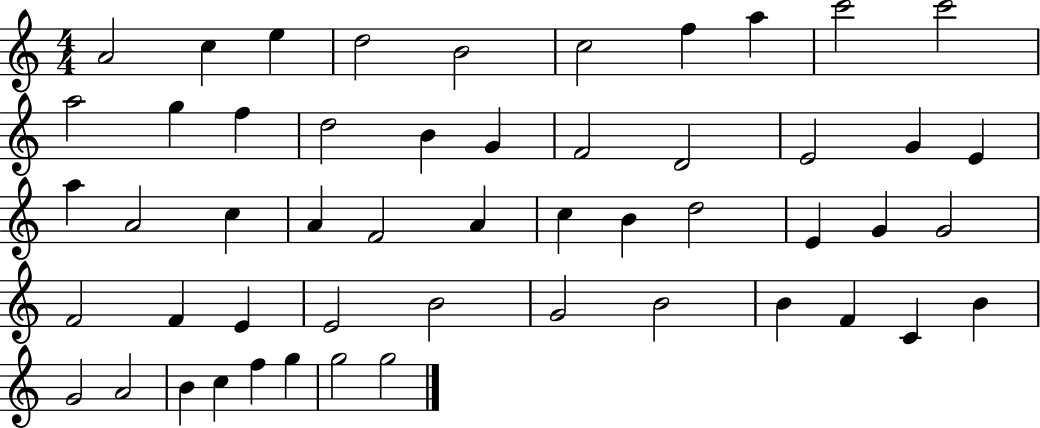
{
  \clef treble
  \numericTimeSignature
  \time 4/4
  \key c \major
  a'2 c''4 e''4 | d''2 b'2 | c''2 f''4 a''4 | c'''2 c'''2 | \break a''2 g''4 f''4 | d''2 b'4 g'4 | f'2 d'2 | e'2 g'4 e'4 | \break a''4 a'2 c''4 | a'4 f'2 a'4 | c''4 b'4 d''2 | e'4 g'4 g'2 | \break f'2 f'4 e'4 | e'2 b'2 | g'2 b'2 | b'4 f'4 c'4 b'4 | \break g'2 a'2 | b'4 c''4 f''4 g''4 | g''2 g''2 | \bar "|."
}